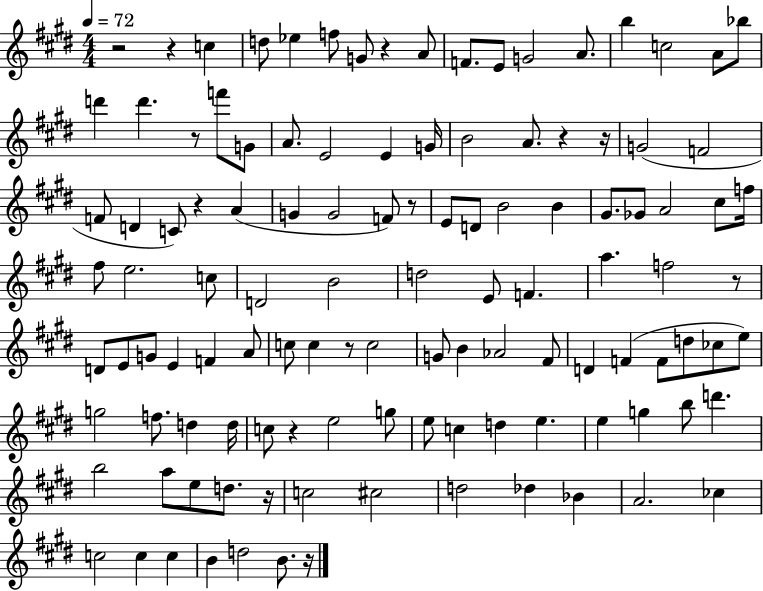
X:1
T:
M:4/4
L:1/8
Q:1/4=72
K:E
z4 z2 =c2 | =d _e2 =f =G z2 A | =F3/2 E =G4 A3/2 | b2 =c4 A _b |
=d'2 =d'3 z =f' =G | A3/2 E4 E2 =G/2 | B4 A3/2 z2 z/2 | (=G4 =F4 |
=F =D2 =C) z2 (A2 | =G2 =G4 =F) z | E =D B4 B2 | G3/2 _G A4 c =f/2 |
f e6 =c | =D4 B4 | =d4 E =F3 | a3 =f4 z |
=D E =G E2 =F2 A | =c =c2 z =c4 | =G B2 _A4 F | =D2 (=F2 =F =d _c e) |
=g4 =f3/2 =d2 =d/2 | =c z2 e4 =g | e =c2 =d2 e3 | e2 =g2 b =d'3 |
b4 a e =d3/2 z/2 | =c4 ^c4 | =d4 _d2 _B2 | A6 _c2 |
=c4 =c2 =c2 | B2 =d4 B3/2 z/2 |]